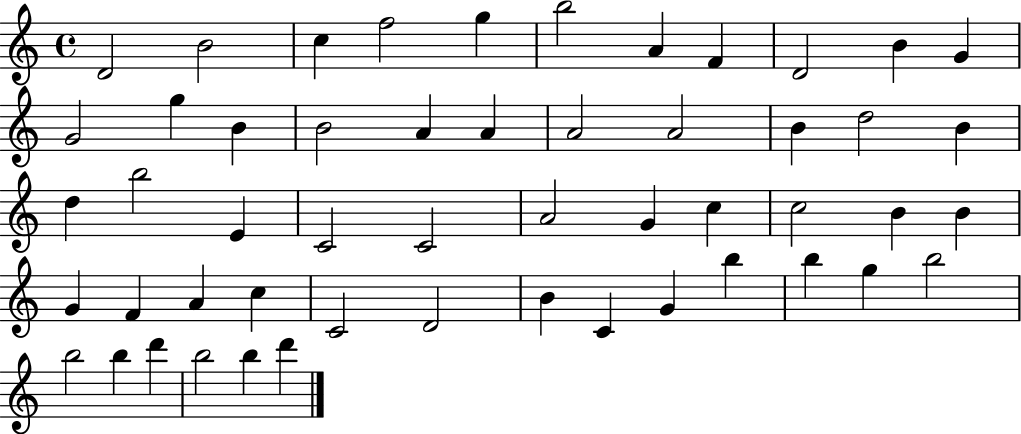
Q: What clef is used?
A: treble